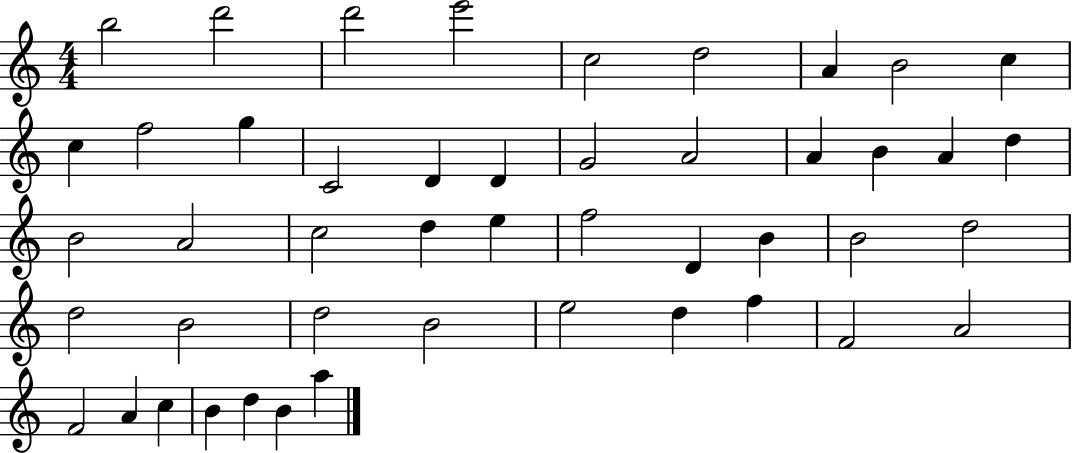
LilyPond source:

{
  \clef treble
  \numericTimeSignature
  \time 4/4
  \key c \major
  b''2 d'''2 | d'''2 e'''2 | c''2 d''2 | a'4 b'2 c''4 | \break c''4 f''2 g''4 | c'2 d'4 d'4 | g'2 a'2 | a'4 b'4 a'4 d''4 | \break b'2 a'2 | c''2 d''4 e''4 | f''2 d'4 b'4 | b'2 d''2 | \break d''2 b'2 | d''2 b'2 | e''2 d''4 f''4 | f'2 a'2 | \break f'2 a'4 c''4 | b'4 d''4 b'4 a''4 | \bar "|."
}